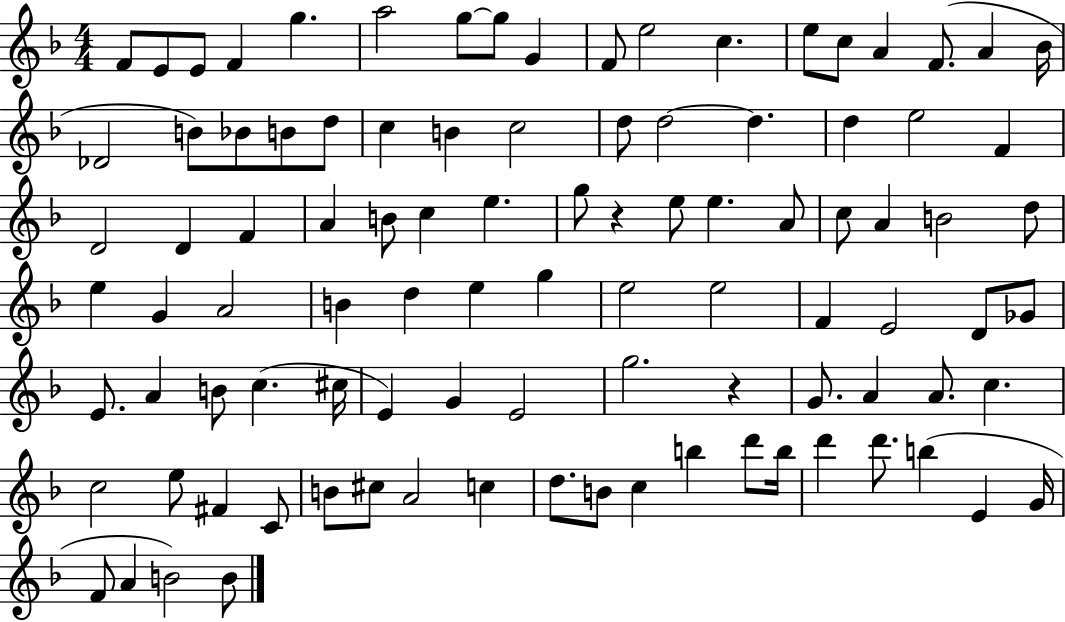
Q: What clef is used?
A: treble